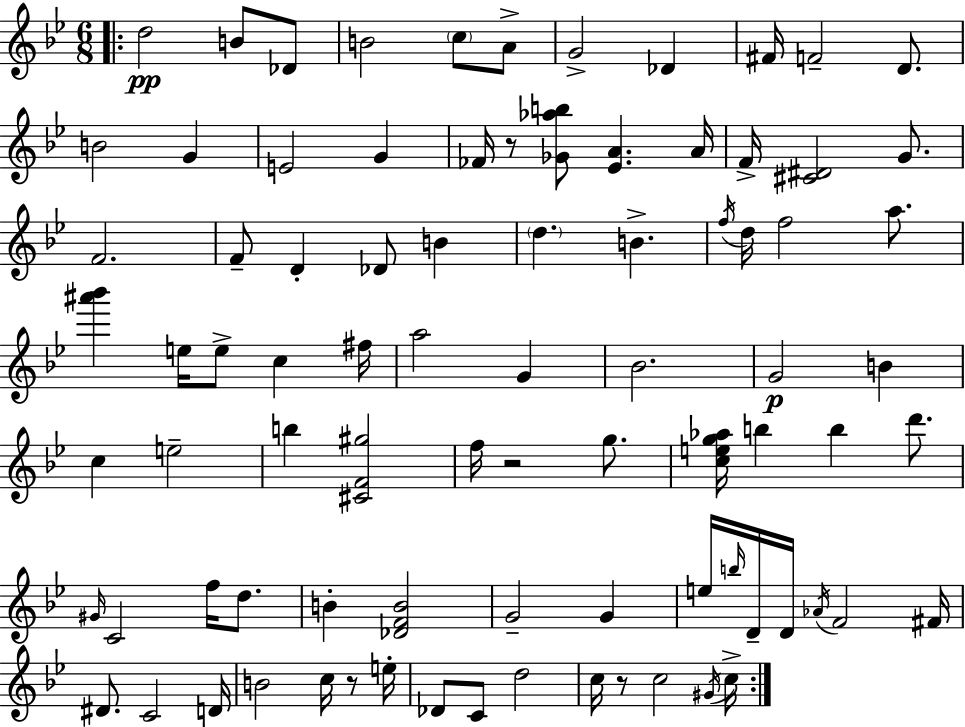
D5/h B4/e Db4/e B4/h C5/e A4/e G4/h Db4/q F#4/s F4/h D4/e. B4/h G4/q E4/h G4/q Fb4/s R/e [Gb4,Ab5,B5]/e [Eb4,A4]/q. A4/s F4/s [C#4,D#4]/h G4/e. F4/h. F4/e D4/q Db4/e B4/q D5/q. B4/q. {F5/s} D5/s F5/h A5/e. [A#6,Bb6]/q E5/s E5/e C5/q F#5/s A5/h G4/q Bb4/h. G4/h B4/q C5/q E5/h B5/q [C#4,F4,G#5]/h F5/s R/h G5/e. [C5,E5,G5,Ab5]/s B5/q B5/q D6/e. {G#4/s} C4/h F5/s D5/e. B4/q [Db4,F4,B4]/h G4/h G4/q E5/s {B5/s} D4/s D4/s {Ab4/s} F4/h F#4/s D#4/e. C4/h D4/s B4/h C5/s R/e E5/s Db4/e C4/e D5/h C5/s R/e C5/h {G#4/s} C5/s